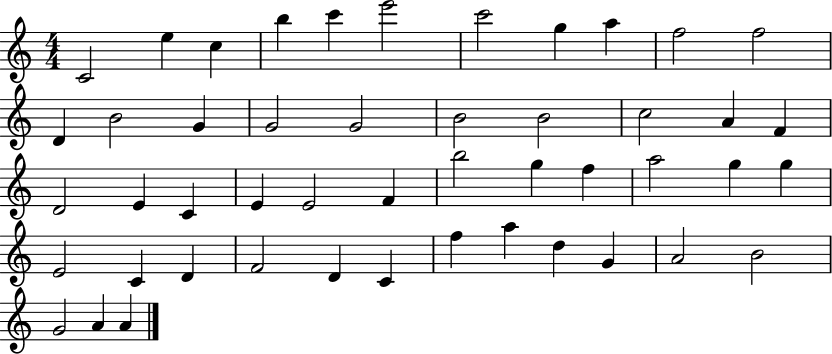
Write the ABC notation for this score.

X:1
T:
M:4/4
L:1/8
K:C
C4 e2 c2 | b2 c'2 e'4 | c'4 g2 a2 | f4 f4 |
D2 B4 G2 | G4 G4 | B4 B4 | c4 A2 F2 |
D4 E2 C2 | E2 E4 F2 | b4 g2 f2 | a4 g2 g2 |
E4 C2 D2 | F4 D2 C2 | f2 a2 d2 G2 | A4 B4 |
G4 A2 A2 |]